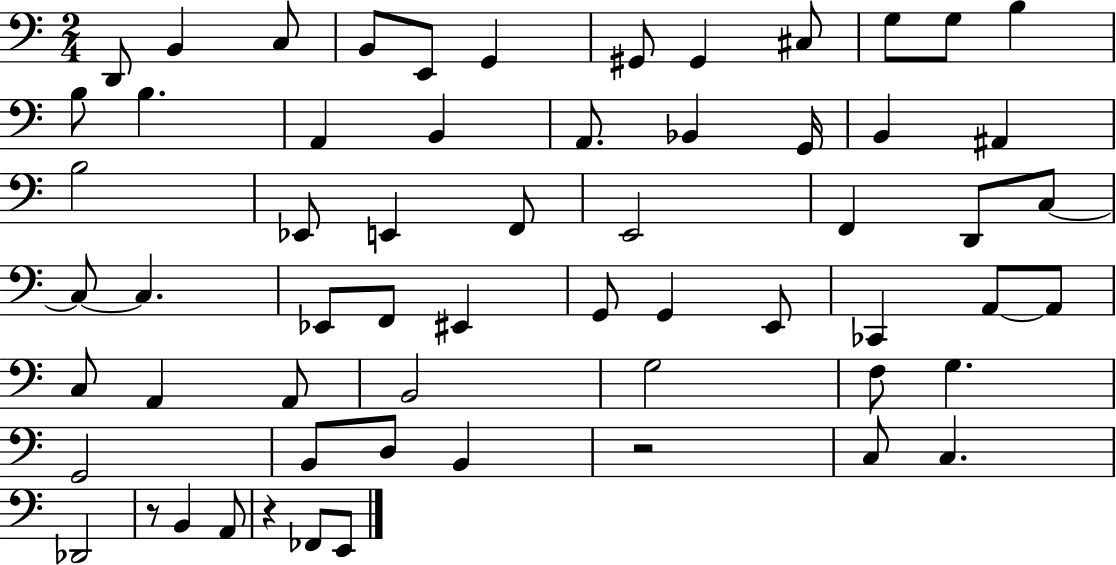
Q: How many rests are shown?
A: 3